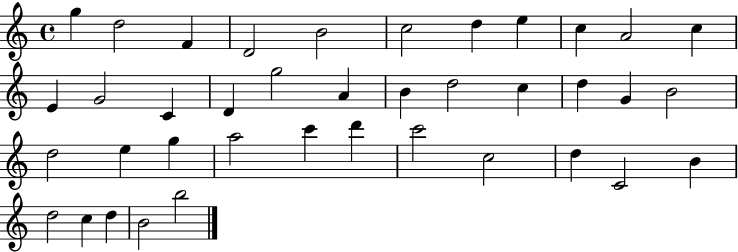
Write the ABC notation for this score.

X:1
T:
M:C
L:1/8
K:C
g2 d4 F2 | D4 B4 | c4 d2 e2 | c2 A4 c2 |
E2 G4 C2 | D2 g4 A2 | B2 d4 c2 | d2 G2 B4 |
d4 e2 g2 | a4 c'2 d'2 | c'4 c4 | d2 C4 B2 |
d4 c2 d2 | B4 b4 |]